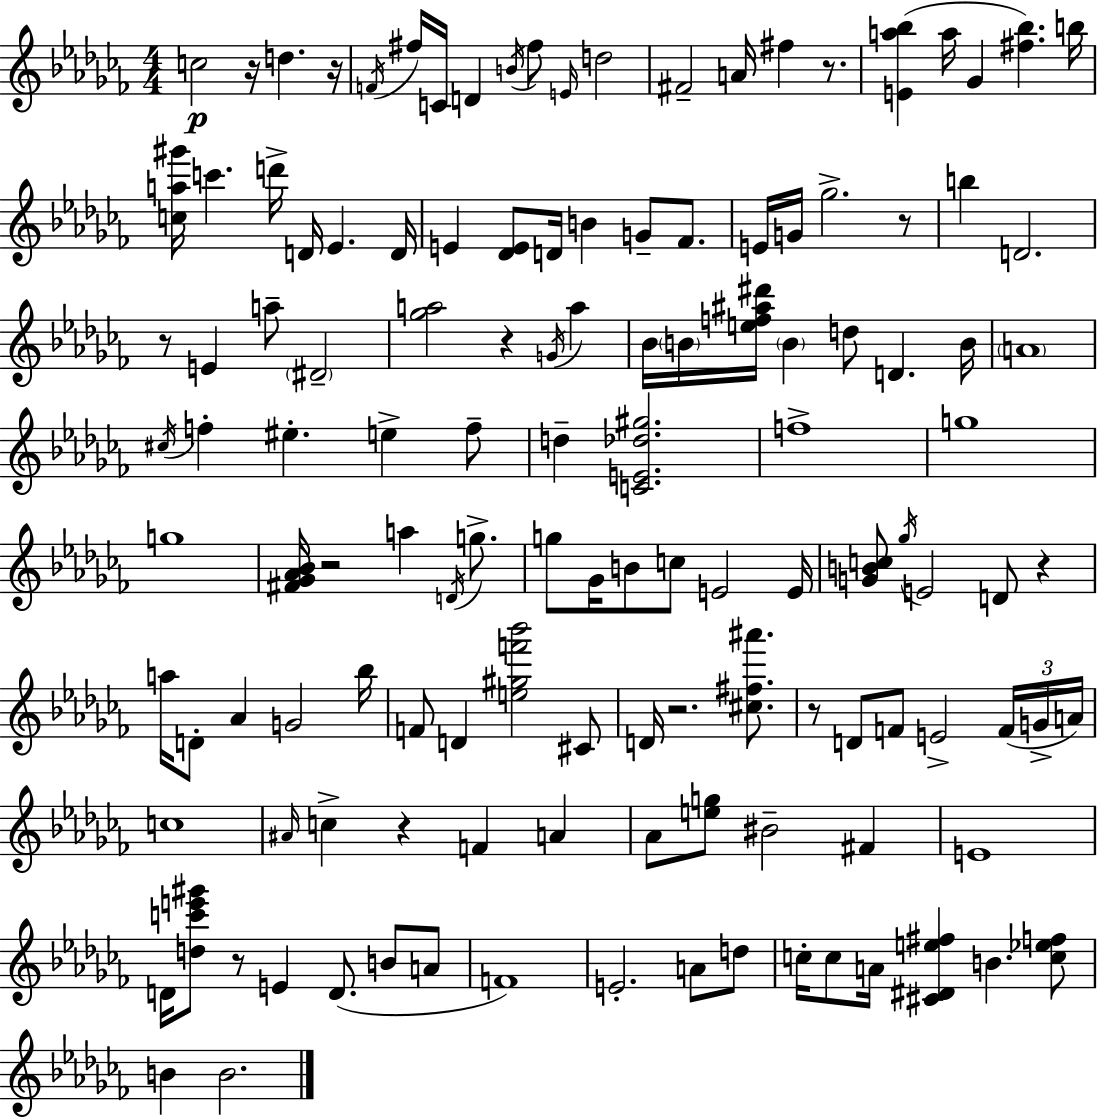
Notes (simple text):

C5/h R/s D5/q. R/s {F4/s} F#5/s C4/s D4/q {B4/s} F#5/e {E4/s} D5/h F#4/h A4/s F#5/q R/e. [E4,A5,Bb5]/q A5/s Gb4/q [F#5,Bb5]/q. B5/s [C5,A5,G#6]/s C6/q. D6/s D4/s Eb4/q. D4/s E4/q [Db4,E4]/e D4/s B4/q G4/e Fb4/e. E4/s G4/s Gb5/h. R/e B5/q D4/h. R/e E4/q A5/e D#4/h [Gb5,A5]/h R/q {G4/s} A5/q Bb4/s B4/s [E5,F5,A#5,D#6]/s B4/q D5/e D4/q. B4/s A4/w {C#5/s} F5/q E#5/q. E5/q F5/e D5/q [C4,E4,Db5,G#5]/h. F5/w G5/w G5/w [F#4,Gb4,Ab4,Bb4]/s R/h A5/q {D4/s} G5/e. G5/e Gb4/s B4/e C5/e E4/h E4/s [G4,B4,C5]/e {Gb5/s} E4/h D4/e R/q A5/s D4/e Ab4/q G4/h Bb5/s F4/e D4/q [E5,G#5,F6,Bb6]/h C#4/e D4/s R/h. [C#5,F#5,A#6]/e. R/e D4/e F4/e E4/h 3(F4/s G4/s A4/s) C5/w {A#4/s} C5/q R/q F4/q A4/q Ab4/e [E5,G5]/e B#4/h F#4/q E4/w D4/s [D5,C6,E6,G#6]/e R/e E4/q D4/e. B4/e A4/e F4/w E4/h. A4/e D5/e C5/s C5/e A4/s [C#4,D#4,E5,F#5]/q B4/q. [C5,Eb5,F5]/e B4/q B4/h.